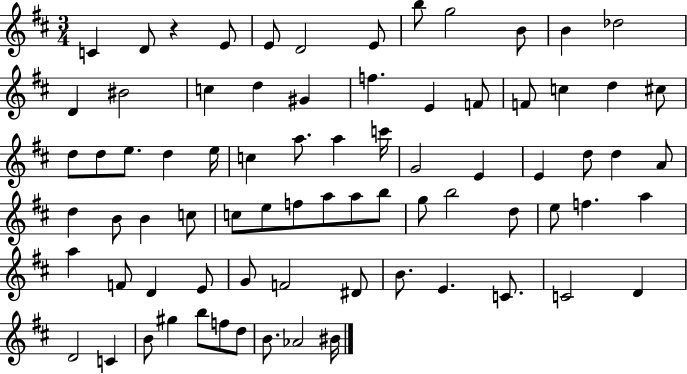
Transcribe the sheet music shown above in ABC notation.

X:1
T:
M:3/4
L:1/8
K:D
=C2 D z2 E | E D4 E | b g4 B | B2 _d4 |
D2 ^B4 | =c2 d2 ^G2 | =f3 E2 =F | =F =c2 d2 ^c |
d d e3/2 d2 e/2 | =c2 a3/2 a2 =c'/2 | G4 E2 | E2 d d2 A |
d2 B B2 =c | =c e =f a a b | g b4 d | e =f3 a2 |
a2 =F D2 E | G =F4 ^D | B3/2 E3 =C3/2 | =C4 D2 |
D4 =C2 | B ^g2 b =f d | B3/2 _A4 ^B/2 |]